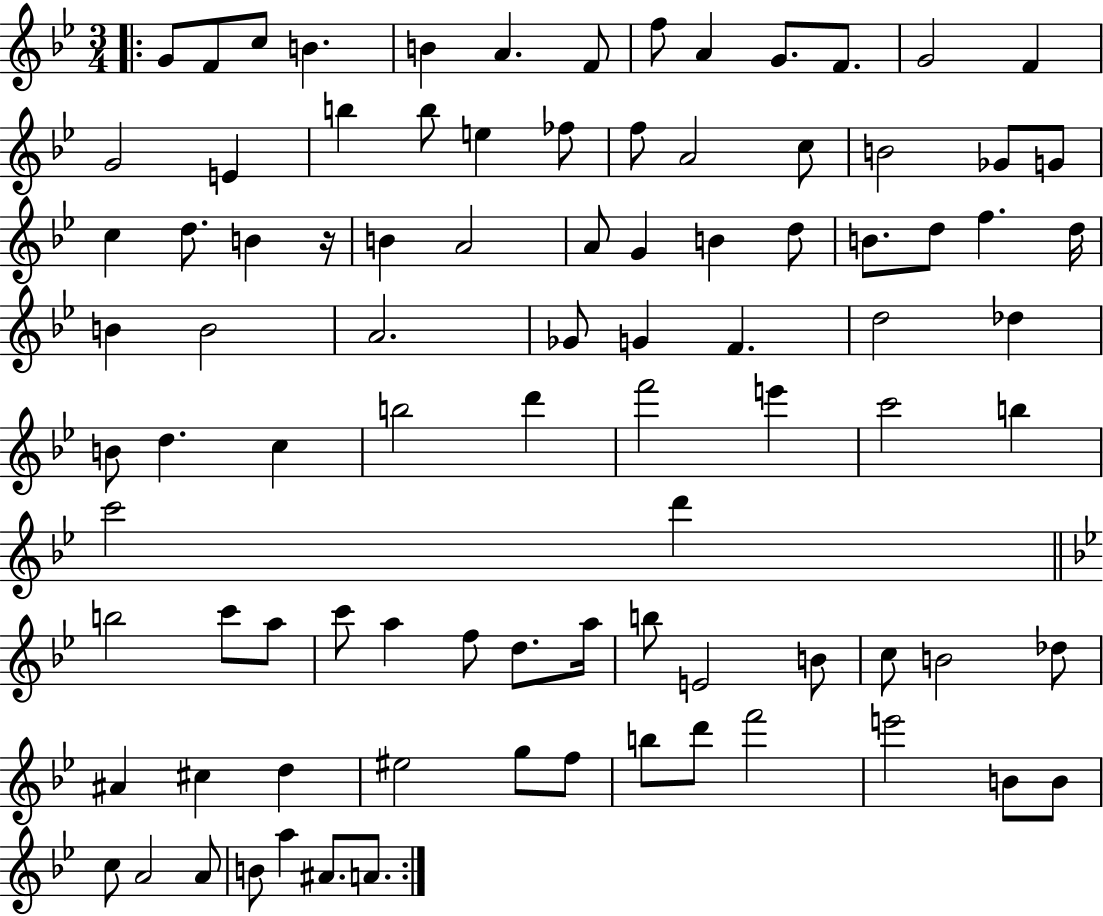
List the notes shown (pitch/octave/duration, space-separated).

G4/e F4/e C5/e B4/q. B4/q A4/q. F4/e F5/e A4/q G4/e. F4/e. G4/h F4/q G4/h E4/q B5/q B5/e E5/q Fb5/e F5/e A4/h C5/e B4/h Gb4/e G4/e C5/q D5/e. B4/q R/s B4/q A4/h A4/e G4/q B4/q D5/e B4/e. D5/e F5/q. D5/s B4/q B4/h A4/h. Gb4/e G4/q F4/q. D5/h Db5/q B4/e D5/q. C5/q B5/h D6/q F6/h E6/q C6/h B5/q C6/h D6/q B5/h C6/e A5/e C6/e A5/q F5/e D5/e. A5/s B5/e E4/h B4/e C5/e B4/h Db5/e A#4/q C#5/q D5/q E#5/h G5/e F5/e B5/e D6/e F6/h E6/h B4/e B4/e C5/e A4/h A4/e B4/e A5/q A#4/e. A4/e.